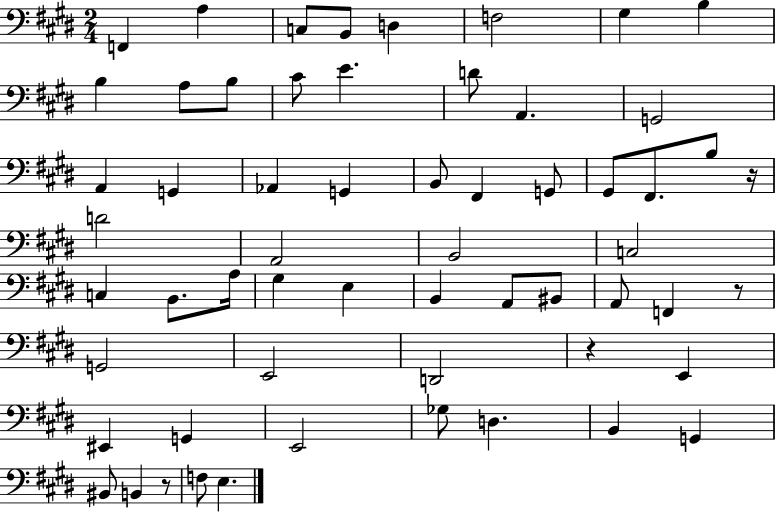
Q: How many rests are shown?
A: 4